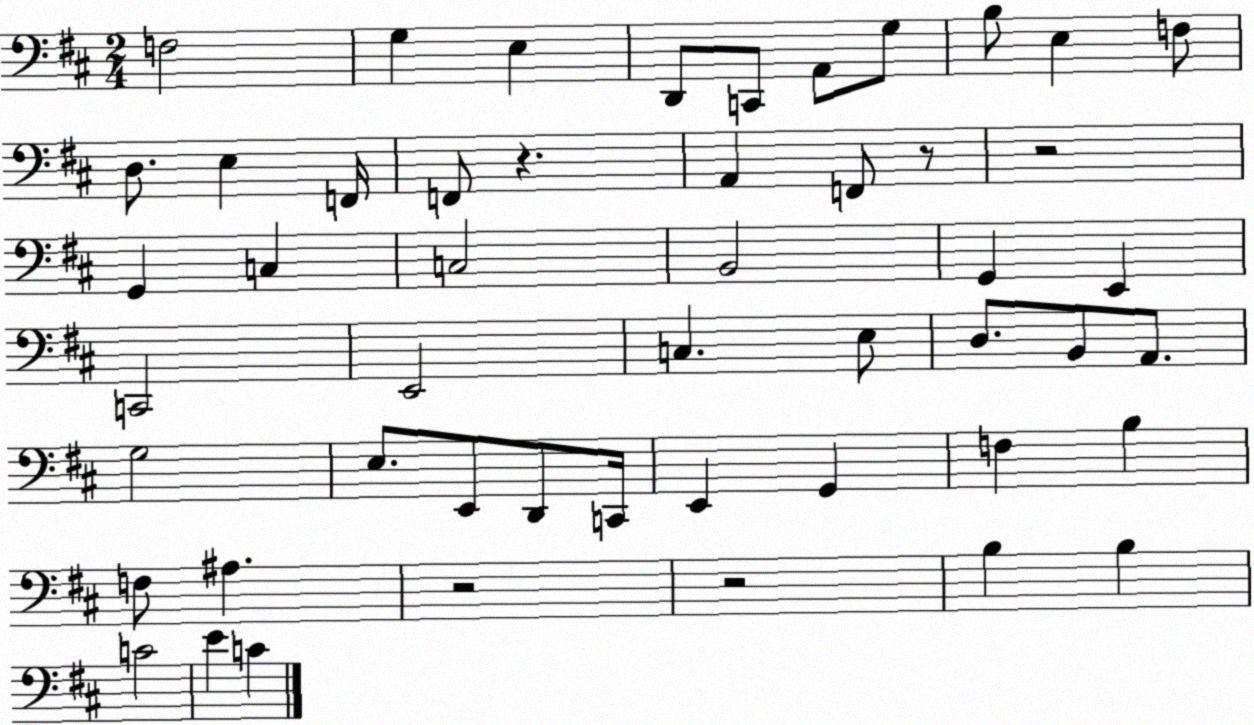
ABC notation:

X:1
T:
M:2/4
L:1/8
K:D clef=bass
=F,4 | G,2 E,2 | D,, =C,, A,, G, | B, E,2 =F, |
D,3/2 E,2 =F,,/2 | =F,, z3 | A,,2 =F,, z | z4 |
G,,2 =C,2 | =C,4 | B,,4 | G,,2 E,,2 |
=C,,4 | E,,4 | =C,3 E, | D,3/2 B,, A,,3/2 |
G,4 | E,3/2 E,, D,, =C,,/2 | E,,2 G,,2 | =F,2 B,2 |
=F, ^A,3 | z4 | z4 | B,2 B,2 |
=C4 | E2 =C2 |]